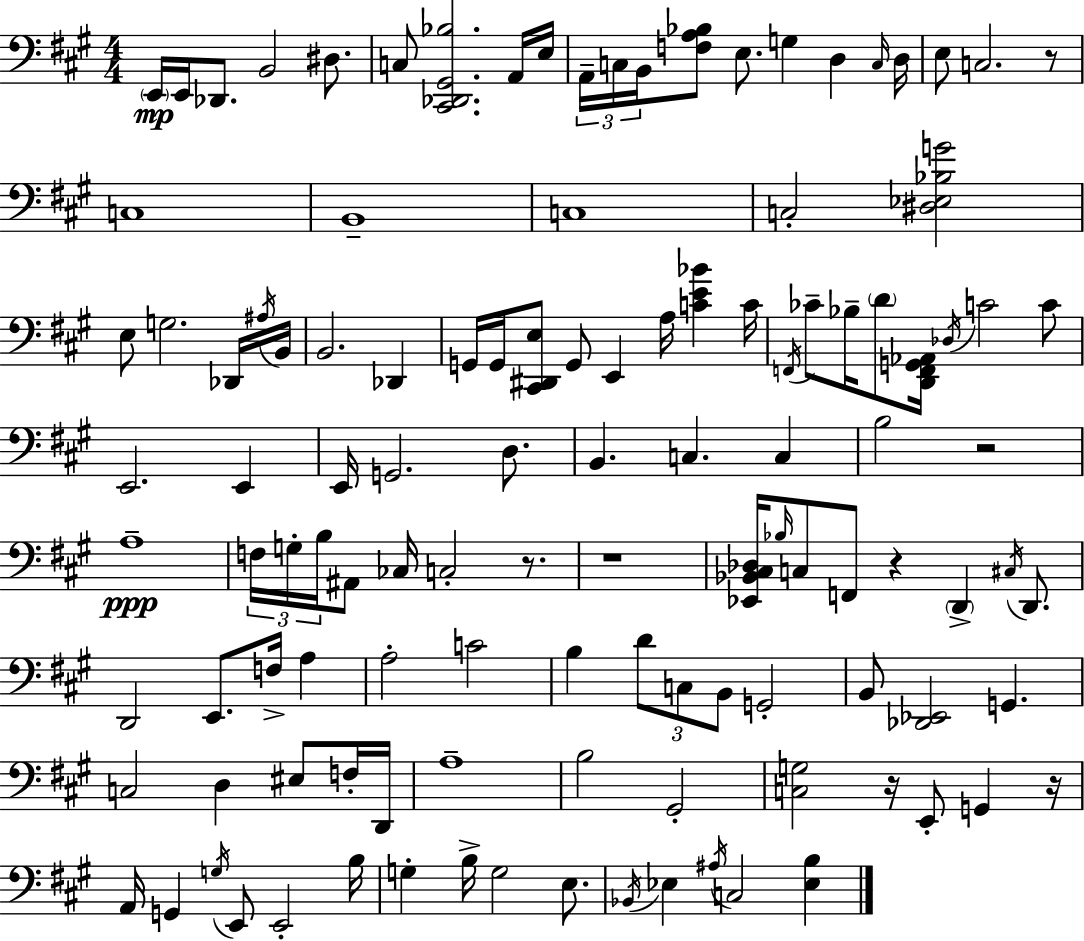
{
  \clef bass
  \numericTimeSignature
  \time 4/4
  \key a \major
  \parenthesize e,16\mp e,16 des,8. b,2 dis8. | c8 <cis, des, gis, bes>2. a,16 e16 | \tuplet 3/2 { a,16-- c16 b,16 } <f a bes>8 e8. g4 d4 \grace { c16 } d16 | e8 c2. r8 | \break c1 | b,1-- | c1 | c2-. <dis ees bes g'>2 | \break e8 g2. des,16 \acciaccatura { ais16 } b,16 | b,2. des,4 | g,16 g,16 <cis, dis, e>8 g,8 e,4 a16 <c' e' bes'>4 c'16 | \acciaccatura { f,16 } ces'8-- bes16-- \parenthesize d'8 <d, f, g, aes,>16 \acciaccatura { des16 } c'2 c'8 | \break e,2. e,4 | e,16 g,2. d8. | b,4. c4. c4 | b2 r2 | \break a1--\ppp | \tuplet 3/2 { f16 g16-. b16 } ais,8 ces16 c2-. r8. | r1 | <ees, bes, cis des>16 \grace { bes16 } c8 f,8 r4 \parenthesize d,4-> \acciaccatura { cis16 } d,8. | \break d,2 e,8. f16-> a4 | a2-. c'2 | b4 \tuplet 3/2 { d'8 c8 b,8 } g,2-. | b,8 <des, ees,>2 g,4. | \break c2 d4 eis8 f16-. d,16 | a1-- | b2 gis,2-. | <c g>2 r16 e,8-. g,4 r16 | \break a,16 g,4 \acciaccatura { g16 } e,8 e,2-. b16 | g4-. b16-> g2 e8. | \acciaccatura { bes,16 } ees4 \acciaccatura { ais16 } c2 <ees b>4 | \bar "|."
}